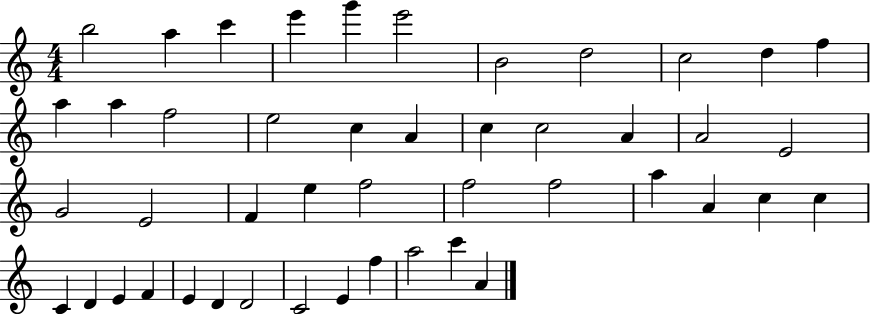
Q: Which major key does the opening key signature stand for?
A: C major